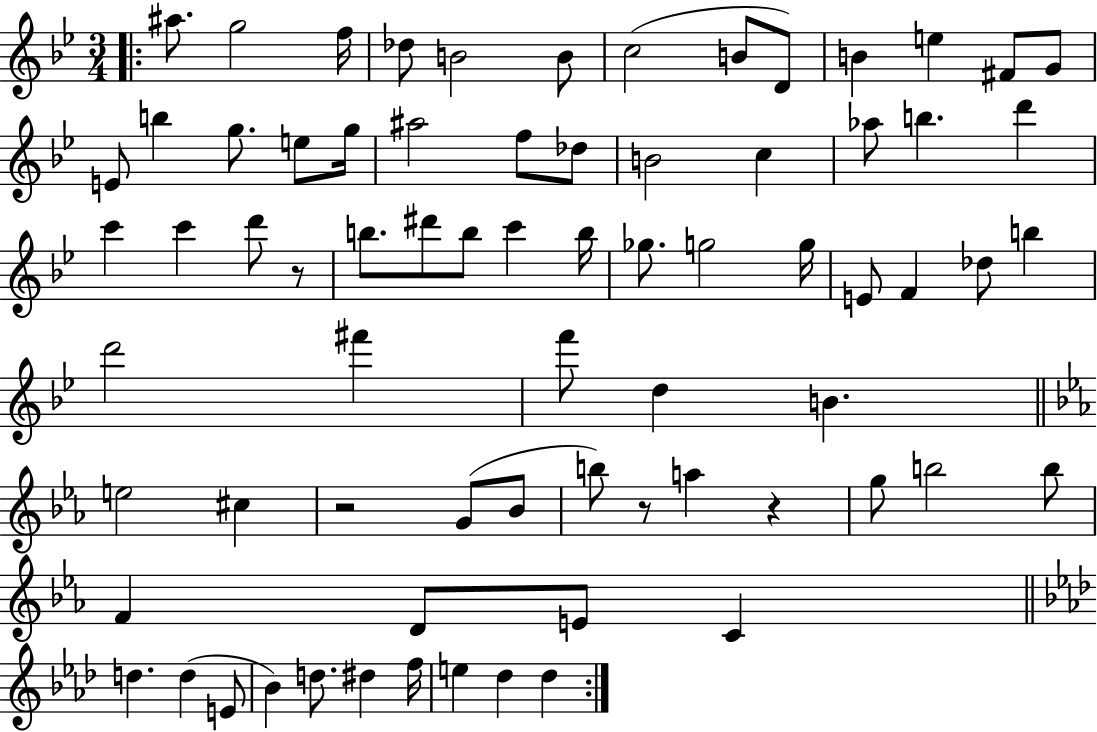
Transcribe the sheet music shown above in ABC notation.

X:1
T:
M:3/4
L:1/8
K:Bb
|: ^a3/2 g4 f/2 | _d =B4 =B | (c4 =B D) | =B2 =e2 ^F G |
=E =b2 g3/2 =e g/2 | ^a4 f _d | =B4 c2 | _a =b3 d'2 |
c'2 c'2 d' z | =b3/2 ^d' =b c'2 =b/2 | _g3/2 =g4 =g/2 | =E F2 _d =b2 |
d'4 ^f'2 | f' d2 =B3 ||
K:Cm
=e4 ^c2 | z4 (G B | =b) z =a2 z2 | g =b4 =b |
F2 D =E C2 ||
K:Fm
=d3 (=d2 =E | B2) =d3/2 ^d2 f/2 | =e2 d2 d2 :|